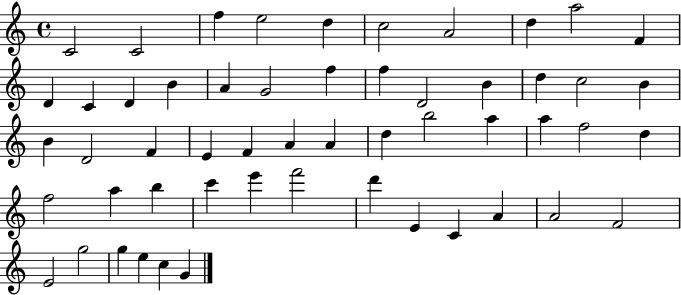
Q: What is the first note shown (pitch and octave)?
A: C4